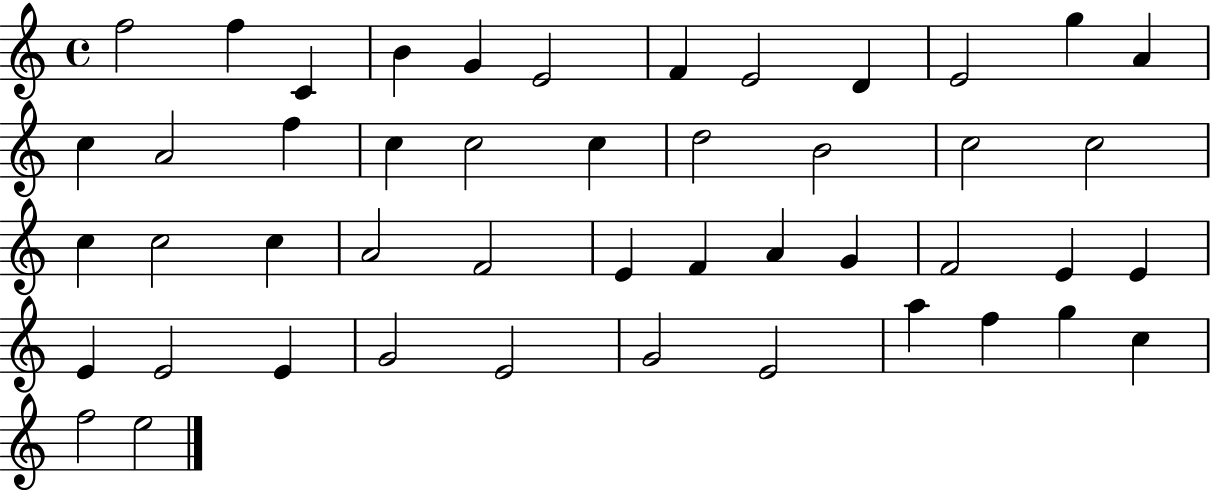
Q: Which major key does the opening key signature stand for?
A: C major